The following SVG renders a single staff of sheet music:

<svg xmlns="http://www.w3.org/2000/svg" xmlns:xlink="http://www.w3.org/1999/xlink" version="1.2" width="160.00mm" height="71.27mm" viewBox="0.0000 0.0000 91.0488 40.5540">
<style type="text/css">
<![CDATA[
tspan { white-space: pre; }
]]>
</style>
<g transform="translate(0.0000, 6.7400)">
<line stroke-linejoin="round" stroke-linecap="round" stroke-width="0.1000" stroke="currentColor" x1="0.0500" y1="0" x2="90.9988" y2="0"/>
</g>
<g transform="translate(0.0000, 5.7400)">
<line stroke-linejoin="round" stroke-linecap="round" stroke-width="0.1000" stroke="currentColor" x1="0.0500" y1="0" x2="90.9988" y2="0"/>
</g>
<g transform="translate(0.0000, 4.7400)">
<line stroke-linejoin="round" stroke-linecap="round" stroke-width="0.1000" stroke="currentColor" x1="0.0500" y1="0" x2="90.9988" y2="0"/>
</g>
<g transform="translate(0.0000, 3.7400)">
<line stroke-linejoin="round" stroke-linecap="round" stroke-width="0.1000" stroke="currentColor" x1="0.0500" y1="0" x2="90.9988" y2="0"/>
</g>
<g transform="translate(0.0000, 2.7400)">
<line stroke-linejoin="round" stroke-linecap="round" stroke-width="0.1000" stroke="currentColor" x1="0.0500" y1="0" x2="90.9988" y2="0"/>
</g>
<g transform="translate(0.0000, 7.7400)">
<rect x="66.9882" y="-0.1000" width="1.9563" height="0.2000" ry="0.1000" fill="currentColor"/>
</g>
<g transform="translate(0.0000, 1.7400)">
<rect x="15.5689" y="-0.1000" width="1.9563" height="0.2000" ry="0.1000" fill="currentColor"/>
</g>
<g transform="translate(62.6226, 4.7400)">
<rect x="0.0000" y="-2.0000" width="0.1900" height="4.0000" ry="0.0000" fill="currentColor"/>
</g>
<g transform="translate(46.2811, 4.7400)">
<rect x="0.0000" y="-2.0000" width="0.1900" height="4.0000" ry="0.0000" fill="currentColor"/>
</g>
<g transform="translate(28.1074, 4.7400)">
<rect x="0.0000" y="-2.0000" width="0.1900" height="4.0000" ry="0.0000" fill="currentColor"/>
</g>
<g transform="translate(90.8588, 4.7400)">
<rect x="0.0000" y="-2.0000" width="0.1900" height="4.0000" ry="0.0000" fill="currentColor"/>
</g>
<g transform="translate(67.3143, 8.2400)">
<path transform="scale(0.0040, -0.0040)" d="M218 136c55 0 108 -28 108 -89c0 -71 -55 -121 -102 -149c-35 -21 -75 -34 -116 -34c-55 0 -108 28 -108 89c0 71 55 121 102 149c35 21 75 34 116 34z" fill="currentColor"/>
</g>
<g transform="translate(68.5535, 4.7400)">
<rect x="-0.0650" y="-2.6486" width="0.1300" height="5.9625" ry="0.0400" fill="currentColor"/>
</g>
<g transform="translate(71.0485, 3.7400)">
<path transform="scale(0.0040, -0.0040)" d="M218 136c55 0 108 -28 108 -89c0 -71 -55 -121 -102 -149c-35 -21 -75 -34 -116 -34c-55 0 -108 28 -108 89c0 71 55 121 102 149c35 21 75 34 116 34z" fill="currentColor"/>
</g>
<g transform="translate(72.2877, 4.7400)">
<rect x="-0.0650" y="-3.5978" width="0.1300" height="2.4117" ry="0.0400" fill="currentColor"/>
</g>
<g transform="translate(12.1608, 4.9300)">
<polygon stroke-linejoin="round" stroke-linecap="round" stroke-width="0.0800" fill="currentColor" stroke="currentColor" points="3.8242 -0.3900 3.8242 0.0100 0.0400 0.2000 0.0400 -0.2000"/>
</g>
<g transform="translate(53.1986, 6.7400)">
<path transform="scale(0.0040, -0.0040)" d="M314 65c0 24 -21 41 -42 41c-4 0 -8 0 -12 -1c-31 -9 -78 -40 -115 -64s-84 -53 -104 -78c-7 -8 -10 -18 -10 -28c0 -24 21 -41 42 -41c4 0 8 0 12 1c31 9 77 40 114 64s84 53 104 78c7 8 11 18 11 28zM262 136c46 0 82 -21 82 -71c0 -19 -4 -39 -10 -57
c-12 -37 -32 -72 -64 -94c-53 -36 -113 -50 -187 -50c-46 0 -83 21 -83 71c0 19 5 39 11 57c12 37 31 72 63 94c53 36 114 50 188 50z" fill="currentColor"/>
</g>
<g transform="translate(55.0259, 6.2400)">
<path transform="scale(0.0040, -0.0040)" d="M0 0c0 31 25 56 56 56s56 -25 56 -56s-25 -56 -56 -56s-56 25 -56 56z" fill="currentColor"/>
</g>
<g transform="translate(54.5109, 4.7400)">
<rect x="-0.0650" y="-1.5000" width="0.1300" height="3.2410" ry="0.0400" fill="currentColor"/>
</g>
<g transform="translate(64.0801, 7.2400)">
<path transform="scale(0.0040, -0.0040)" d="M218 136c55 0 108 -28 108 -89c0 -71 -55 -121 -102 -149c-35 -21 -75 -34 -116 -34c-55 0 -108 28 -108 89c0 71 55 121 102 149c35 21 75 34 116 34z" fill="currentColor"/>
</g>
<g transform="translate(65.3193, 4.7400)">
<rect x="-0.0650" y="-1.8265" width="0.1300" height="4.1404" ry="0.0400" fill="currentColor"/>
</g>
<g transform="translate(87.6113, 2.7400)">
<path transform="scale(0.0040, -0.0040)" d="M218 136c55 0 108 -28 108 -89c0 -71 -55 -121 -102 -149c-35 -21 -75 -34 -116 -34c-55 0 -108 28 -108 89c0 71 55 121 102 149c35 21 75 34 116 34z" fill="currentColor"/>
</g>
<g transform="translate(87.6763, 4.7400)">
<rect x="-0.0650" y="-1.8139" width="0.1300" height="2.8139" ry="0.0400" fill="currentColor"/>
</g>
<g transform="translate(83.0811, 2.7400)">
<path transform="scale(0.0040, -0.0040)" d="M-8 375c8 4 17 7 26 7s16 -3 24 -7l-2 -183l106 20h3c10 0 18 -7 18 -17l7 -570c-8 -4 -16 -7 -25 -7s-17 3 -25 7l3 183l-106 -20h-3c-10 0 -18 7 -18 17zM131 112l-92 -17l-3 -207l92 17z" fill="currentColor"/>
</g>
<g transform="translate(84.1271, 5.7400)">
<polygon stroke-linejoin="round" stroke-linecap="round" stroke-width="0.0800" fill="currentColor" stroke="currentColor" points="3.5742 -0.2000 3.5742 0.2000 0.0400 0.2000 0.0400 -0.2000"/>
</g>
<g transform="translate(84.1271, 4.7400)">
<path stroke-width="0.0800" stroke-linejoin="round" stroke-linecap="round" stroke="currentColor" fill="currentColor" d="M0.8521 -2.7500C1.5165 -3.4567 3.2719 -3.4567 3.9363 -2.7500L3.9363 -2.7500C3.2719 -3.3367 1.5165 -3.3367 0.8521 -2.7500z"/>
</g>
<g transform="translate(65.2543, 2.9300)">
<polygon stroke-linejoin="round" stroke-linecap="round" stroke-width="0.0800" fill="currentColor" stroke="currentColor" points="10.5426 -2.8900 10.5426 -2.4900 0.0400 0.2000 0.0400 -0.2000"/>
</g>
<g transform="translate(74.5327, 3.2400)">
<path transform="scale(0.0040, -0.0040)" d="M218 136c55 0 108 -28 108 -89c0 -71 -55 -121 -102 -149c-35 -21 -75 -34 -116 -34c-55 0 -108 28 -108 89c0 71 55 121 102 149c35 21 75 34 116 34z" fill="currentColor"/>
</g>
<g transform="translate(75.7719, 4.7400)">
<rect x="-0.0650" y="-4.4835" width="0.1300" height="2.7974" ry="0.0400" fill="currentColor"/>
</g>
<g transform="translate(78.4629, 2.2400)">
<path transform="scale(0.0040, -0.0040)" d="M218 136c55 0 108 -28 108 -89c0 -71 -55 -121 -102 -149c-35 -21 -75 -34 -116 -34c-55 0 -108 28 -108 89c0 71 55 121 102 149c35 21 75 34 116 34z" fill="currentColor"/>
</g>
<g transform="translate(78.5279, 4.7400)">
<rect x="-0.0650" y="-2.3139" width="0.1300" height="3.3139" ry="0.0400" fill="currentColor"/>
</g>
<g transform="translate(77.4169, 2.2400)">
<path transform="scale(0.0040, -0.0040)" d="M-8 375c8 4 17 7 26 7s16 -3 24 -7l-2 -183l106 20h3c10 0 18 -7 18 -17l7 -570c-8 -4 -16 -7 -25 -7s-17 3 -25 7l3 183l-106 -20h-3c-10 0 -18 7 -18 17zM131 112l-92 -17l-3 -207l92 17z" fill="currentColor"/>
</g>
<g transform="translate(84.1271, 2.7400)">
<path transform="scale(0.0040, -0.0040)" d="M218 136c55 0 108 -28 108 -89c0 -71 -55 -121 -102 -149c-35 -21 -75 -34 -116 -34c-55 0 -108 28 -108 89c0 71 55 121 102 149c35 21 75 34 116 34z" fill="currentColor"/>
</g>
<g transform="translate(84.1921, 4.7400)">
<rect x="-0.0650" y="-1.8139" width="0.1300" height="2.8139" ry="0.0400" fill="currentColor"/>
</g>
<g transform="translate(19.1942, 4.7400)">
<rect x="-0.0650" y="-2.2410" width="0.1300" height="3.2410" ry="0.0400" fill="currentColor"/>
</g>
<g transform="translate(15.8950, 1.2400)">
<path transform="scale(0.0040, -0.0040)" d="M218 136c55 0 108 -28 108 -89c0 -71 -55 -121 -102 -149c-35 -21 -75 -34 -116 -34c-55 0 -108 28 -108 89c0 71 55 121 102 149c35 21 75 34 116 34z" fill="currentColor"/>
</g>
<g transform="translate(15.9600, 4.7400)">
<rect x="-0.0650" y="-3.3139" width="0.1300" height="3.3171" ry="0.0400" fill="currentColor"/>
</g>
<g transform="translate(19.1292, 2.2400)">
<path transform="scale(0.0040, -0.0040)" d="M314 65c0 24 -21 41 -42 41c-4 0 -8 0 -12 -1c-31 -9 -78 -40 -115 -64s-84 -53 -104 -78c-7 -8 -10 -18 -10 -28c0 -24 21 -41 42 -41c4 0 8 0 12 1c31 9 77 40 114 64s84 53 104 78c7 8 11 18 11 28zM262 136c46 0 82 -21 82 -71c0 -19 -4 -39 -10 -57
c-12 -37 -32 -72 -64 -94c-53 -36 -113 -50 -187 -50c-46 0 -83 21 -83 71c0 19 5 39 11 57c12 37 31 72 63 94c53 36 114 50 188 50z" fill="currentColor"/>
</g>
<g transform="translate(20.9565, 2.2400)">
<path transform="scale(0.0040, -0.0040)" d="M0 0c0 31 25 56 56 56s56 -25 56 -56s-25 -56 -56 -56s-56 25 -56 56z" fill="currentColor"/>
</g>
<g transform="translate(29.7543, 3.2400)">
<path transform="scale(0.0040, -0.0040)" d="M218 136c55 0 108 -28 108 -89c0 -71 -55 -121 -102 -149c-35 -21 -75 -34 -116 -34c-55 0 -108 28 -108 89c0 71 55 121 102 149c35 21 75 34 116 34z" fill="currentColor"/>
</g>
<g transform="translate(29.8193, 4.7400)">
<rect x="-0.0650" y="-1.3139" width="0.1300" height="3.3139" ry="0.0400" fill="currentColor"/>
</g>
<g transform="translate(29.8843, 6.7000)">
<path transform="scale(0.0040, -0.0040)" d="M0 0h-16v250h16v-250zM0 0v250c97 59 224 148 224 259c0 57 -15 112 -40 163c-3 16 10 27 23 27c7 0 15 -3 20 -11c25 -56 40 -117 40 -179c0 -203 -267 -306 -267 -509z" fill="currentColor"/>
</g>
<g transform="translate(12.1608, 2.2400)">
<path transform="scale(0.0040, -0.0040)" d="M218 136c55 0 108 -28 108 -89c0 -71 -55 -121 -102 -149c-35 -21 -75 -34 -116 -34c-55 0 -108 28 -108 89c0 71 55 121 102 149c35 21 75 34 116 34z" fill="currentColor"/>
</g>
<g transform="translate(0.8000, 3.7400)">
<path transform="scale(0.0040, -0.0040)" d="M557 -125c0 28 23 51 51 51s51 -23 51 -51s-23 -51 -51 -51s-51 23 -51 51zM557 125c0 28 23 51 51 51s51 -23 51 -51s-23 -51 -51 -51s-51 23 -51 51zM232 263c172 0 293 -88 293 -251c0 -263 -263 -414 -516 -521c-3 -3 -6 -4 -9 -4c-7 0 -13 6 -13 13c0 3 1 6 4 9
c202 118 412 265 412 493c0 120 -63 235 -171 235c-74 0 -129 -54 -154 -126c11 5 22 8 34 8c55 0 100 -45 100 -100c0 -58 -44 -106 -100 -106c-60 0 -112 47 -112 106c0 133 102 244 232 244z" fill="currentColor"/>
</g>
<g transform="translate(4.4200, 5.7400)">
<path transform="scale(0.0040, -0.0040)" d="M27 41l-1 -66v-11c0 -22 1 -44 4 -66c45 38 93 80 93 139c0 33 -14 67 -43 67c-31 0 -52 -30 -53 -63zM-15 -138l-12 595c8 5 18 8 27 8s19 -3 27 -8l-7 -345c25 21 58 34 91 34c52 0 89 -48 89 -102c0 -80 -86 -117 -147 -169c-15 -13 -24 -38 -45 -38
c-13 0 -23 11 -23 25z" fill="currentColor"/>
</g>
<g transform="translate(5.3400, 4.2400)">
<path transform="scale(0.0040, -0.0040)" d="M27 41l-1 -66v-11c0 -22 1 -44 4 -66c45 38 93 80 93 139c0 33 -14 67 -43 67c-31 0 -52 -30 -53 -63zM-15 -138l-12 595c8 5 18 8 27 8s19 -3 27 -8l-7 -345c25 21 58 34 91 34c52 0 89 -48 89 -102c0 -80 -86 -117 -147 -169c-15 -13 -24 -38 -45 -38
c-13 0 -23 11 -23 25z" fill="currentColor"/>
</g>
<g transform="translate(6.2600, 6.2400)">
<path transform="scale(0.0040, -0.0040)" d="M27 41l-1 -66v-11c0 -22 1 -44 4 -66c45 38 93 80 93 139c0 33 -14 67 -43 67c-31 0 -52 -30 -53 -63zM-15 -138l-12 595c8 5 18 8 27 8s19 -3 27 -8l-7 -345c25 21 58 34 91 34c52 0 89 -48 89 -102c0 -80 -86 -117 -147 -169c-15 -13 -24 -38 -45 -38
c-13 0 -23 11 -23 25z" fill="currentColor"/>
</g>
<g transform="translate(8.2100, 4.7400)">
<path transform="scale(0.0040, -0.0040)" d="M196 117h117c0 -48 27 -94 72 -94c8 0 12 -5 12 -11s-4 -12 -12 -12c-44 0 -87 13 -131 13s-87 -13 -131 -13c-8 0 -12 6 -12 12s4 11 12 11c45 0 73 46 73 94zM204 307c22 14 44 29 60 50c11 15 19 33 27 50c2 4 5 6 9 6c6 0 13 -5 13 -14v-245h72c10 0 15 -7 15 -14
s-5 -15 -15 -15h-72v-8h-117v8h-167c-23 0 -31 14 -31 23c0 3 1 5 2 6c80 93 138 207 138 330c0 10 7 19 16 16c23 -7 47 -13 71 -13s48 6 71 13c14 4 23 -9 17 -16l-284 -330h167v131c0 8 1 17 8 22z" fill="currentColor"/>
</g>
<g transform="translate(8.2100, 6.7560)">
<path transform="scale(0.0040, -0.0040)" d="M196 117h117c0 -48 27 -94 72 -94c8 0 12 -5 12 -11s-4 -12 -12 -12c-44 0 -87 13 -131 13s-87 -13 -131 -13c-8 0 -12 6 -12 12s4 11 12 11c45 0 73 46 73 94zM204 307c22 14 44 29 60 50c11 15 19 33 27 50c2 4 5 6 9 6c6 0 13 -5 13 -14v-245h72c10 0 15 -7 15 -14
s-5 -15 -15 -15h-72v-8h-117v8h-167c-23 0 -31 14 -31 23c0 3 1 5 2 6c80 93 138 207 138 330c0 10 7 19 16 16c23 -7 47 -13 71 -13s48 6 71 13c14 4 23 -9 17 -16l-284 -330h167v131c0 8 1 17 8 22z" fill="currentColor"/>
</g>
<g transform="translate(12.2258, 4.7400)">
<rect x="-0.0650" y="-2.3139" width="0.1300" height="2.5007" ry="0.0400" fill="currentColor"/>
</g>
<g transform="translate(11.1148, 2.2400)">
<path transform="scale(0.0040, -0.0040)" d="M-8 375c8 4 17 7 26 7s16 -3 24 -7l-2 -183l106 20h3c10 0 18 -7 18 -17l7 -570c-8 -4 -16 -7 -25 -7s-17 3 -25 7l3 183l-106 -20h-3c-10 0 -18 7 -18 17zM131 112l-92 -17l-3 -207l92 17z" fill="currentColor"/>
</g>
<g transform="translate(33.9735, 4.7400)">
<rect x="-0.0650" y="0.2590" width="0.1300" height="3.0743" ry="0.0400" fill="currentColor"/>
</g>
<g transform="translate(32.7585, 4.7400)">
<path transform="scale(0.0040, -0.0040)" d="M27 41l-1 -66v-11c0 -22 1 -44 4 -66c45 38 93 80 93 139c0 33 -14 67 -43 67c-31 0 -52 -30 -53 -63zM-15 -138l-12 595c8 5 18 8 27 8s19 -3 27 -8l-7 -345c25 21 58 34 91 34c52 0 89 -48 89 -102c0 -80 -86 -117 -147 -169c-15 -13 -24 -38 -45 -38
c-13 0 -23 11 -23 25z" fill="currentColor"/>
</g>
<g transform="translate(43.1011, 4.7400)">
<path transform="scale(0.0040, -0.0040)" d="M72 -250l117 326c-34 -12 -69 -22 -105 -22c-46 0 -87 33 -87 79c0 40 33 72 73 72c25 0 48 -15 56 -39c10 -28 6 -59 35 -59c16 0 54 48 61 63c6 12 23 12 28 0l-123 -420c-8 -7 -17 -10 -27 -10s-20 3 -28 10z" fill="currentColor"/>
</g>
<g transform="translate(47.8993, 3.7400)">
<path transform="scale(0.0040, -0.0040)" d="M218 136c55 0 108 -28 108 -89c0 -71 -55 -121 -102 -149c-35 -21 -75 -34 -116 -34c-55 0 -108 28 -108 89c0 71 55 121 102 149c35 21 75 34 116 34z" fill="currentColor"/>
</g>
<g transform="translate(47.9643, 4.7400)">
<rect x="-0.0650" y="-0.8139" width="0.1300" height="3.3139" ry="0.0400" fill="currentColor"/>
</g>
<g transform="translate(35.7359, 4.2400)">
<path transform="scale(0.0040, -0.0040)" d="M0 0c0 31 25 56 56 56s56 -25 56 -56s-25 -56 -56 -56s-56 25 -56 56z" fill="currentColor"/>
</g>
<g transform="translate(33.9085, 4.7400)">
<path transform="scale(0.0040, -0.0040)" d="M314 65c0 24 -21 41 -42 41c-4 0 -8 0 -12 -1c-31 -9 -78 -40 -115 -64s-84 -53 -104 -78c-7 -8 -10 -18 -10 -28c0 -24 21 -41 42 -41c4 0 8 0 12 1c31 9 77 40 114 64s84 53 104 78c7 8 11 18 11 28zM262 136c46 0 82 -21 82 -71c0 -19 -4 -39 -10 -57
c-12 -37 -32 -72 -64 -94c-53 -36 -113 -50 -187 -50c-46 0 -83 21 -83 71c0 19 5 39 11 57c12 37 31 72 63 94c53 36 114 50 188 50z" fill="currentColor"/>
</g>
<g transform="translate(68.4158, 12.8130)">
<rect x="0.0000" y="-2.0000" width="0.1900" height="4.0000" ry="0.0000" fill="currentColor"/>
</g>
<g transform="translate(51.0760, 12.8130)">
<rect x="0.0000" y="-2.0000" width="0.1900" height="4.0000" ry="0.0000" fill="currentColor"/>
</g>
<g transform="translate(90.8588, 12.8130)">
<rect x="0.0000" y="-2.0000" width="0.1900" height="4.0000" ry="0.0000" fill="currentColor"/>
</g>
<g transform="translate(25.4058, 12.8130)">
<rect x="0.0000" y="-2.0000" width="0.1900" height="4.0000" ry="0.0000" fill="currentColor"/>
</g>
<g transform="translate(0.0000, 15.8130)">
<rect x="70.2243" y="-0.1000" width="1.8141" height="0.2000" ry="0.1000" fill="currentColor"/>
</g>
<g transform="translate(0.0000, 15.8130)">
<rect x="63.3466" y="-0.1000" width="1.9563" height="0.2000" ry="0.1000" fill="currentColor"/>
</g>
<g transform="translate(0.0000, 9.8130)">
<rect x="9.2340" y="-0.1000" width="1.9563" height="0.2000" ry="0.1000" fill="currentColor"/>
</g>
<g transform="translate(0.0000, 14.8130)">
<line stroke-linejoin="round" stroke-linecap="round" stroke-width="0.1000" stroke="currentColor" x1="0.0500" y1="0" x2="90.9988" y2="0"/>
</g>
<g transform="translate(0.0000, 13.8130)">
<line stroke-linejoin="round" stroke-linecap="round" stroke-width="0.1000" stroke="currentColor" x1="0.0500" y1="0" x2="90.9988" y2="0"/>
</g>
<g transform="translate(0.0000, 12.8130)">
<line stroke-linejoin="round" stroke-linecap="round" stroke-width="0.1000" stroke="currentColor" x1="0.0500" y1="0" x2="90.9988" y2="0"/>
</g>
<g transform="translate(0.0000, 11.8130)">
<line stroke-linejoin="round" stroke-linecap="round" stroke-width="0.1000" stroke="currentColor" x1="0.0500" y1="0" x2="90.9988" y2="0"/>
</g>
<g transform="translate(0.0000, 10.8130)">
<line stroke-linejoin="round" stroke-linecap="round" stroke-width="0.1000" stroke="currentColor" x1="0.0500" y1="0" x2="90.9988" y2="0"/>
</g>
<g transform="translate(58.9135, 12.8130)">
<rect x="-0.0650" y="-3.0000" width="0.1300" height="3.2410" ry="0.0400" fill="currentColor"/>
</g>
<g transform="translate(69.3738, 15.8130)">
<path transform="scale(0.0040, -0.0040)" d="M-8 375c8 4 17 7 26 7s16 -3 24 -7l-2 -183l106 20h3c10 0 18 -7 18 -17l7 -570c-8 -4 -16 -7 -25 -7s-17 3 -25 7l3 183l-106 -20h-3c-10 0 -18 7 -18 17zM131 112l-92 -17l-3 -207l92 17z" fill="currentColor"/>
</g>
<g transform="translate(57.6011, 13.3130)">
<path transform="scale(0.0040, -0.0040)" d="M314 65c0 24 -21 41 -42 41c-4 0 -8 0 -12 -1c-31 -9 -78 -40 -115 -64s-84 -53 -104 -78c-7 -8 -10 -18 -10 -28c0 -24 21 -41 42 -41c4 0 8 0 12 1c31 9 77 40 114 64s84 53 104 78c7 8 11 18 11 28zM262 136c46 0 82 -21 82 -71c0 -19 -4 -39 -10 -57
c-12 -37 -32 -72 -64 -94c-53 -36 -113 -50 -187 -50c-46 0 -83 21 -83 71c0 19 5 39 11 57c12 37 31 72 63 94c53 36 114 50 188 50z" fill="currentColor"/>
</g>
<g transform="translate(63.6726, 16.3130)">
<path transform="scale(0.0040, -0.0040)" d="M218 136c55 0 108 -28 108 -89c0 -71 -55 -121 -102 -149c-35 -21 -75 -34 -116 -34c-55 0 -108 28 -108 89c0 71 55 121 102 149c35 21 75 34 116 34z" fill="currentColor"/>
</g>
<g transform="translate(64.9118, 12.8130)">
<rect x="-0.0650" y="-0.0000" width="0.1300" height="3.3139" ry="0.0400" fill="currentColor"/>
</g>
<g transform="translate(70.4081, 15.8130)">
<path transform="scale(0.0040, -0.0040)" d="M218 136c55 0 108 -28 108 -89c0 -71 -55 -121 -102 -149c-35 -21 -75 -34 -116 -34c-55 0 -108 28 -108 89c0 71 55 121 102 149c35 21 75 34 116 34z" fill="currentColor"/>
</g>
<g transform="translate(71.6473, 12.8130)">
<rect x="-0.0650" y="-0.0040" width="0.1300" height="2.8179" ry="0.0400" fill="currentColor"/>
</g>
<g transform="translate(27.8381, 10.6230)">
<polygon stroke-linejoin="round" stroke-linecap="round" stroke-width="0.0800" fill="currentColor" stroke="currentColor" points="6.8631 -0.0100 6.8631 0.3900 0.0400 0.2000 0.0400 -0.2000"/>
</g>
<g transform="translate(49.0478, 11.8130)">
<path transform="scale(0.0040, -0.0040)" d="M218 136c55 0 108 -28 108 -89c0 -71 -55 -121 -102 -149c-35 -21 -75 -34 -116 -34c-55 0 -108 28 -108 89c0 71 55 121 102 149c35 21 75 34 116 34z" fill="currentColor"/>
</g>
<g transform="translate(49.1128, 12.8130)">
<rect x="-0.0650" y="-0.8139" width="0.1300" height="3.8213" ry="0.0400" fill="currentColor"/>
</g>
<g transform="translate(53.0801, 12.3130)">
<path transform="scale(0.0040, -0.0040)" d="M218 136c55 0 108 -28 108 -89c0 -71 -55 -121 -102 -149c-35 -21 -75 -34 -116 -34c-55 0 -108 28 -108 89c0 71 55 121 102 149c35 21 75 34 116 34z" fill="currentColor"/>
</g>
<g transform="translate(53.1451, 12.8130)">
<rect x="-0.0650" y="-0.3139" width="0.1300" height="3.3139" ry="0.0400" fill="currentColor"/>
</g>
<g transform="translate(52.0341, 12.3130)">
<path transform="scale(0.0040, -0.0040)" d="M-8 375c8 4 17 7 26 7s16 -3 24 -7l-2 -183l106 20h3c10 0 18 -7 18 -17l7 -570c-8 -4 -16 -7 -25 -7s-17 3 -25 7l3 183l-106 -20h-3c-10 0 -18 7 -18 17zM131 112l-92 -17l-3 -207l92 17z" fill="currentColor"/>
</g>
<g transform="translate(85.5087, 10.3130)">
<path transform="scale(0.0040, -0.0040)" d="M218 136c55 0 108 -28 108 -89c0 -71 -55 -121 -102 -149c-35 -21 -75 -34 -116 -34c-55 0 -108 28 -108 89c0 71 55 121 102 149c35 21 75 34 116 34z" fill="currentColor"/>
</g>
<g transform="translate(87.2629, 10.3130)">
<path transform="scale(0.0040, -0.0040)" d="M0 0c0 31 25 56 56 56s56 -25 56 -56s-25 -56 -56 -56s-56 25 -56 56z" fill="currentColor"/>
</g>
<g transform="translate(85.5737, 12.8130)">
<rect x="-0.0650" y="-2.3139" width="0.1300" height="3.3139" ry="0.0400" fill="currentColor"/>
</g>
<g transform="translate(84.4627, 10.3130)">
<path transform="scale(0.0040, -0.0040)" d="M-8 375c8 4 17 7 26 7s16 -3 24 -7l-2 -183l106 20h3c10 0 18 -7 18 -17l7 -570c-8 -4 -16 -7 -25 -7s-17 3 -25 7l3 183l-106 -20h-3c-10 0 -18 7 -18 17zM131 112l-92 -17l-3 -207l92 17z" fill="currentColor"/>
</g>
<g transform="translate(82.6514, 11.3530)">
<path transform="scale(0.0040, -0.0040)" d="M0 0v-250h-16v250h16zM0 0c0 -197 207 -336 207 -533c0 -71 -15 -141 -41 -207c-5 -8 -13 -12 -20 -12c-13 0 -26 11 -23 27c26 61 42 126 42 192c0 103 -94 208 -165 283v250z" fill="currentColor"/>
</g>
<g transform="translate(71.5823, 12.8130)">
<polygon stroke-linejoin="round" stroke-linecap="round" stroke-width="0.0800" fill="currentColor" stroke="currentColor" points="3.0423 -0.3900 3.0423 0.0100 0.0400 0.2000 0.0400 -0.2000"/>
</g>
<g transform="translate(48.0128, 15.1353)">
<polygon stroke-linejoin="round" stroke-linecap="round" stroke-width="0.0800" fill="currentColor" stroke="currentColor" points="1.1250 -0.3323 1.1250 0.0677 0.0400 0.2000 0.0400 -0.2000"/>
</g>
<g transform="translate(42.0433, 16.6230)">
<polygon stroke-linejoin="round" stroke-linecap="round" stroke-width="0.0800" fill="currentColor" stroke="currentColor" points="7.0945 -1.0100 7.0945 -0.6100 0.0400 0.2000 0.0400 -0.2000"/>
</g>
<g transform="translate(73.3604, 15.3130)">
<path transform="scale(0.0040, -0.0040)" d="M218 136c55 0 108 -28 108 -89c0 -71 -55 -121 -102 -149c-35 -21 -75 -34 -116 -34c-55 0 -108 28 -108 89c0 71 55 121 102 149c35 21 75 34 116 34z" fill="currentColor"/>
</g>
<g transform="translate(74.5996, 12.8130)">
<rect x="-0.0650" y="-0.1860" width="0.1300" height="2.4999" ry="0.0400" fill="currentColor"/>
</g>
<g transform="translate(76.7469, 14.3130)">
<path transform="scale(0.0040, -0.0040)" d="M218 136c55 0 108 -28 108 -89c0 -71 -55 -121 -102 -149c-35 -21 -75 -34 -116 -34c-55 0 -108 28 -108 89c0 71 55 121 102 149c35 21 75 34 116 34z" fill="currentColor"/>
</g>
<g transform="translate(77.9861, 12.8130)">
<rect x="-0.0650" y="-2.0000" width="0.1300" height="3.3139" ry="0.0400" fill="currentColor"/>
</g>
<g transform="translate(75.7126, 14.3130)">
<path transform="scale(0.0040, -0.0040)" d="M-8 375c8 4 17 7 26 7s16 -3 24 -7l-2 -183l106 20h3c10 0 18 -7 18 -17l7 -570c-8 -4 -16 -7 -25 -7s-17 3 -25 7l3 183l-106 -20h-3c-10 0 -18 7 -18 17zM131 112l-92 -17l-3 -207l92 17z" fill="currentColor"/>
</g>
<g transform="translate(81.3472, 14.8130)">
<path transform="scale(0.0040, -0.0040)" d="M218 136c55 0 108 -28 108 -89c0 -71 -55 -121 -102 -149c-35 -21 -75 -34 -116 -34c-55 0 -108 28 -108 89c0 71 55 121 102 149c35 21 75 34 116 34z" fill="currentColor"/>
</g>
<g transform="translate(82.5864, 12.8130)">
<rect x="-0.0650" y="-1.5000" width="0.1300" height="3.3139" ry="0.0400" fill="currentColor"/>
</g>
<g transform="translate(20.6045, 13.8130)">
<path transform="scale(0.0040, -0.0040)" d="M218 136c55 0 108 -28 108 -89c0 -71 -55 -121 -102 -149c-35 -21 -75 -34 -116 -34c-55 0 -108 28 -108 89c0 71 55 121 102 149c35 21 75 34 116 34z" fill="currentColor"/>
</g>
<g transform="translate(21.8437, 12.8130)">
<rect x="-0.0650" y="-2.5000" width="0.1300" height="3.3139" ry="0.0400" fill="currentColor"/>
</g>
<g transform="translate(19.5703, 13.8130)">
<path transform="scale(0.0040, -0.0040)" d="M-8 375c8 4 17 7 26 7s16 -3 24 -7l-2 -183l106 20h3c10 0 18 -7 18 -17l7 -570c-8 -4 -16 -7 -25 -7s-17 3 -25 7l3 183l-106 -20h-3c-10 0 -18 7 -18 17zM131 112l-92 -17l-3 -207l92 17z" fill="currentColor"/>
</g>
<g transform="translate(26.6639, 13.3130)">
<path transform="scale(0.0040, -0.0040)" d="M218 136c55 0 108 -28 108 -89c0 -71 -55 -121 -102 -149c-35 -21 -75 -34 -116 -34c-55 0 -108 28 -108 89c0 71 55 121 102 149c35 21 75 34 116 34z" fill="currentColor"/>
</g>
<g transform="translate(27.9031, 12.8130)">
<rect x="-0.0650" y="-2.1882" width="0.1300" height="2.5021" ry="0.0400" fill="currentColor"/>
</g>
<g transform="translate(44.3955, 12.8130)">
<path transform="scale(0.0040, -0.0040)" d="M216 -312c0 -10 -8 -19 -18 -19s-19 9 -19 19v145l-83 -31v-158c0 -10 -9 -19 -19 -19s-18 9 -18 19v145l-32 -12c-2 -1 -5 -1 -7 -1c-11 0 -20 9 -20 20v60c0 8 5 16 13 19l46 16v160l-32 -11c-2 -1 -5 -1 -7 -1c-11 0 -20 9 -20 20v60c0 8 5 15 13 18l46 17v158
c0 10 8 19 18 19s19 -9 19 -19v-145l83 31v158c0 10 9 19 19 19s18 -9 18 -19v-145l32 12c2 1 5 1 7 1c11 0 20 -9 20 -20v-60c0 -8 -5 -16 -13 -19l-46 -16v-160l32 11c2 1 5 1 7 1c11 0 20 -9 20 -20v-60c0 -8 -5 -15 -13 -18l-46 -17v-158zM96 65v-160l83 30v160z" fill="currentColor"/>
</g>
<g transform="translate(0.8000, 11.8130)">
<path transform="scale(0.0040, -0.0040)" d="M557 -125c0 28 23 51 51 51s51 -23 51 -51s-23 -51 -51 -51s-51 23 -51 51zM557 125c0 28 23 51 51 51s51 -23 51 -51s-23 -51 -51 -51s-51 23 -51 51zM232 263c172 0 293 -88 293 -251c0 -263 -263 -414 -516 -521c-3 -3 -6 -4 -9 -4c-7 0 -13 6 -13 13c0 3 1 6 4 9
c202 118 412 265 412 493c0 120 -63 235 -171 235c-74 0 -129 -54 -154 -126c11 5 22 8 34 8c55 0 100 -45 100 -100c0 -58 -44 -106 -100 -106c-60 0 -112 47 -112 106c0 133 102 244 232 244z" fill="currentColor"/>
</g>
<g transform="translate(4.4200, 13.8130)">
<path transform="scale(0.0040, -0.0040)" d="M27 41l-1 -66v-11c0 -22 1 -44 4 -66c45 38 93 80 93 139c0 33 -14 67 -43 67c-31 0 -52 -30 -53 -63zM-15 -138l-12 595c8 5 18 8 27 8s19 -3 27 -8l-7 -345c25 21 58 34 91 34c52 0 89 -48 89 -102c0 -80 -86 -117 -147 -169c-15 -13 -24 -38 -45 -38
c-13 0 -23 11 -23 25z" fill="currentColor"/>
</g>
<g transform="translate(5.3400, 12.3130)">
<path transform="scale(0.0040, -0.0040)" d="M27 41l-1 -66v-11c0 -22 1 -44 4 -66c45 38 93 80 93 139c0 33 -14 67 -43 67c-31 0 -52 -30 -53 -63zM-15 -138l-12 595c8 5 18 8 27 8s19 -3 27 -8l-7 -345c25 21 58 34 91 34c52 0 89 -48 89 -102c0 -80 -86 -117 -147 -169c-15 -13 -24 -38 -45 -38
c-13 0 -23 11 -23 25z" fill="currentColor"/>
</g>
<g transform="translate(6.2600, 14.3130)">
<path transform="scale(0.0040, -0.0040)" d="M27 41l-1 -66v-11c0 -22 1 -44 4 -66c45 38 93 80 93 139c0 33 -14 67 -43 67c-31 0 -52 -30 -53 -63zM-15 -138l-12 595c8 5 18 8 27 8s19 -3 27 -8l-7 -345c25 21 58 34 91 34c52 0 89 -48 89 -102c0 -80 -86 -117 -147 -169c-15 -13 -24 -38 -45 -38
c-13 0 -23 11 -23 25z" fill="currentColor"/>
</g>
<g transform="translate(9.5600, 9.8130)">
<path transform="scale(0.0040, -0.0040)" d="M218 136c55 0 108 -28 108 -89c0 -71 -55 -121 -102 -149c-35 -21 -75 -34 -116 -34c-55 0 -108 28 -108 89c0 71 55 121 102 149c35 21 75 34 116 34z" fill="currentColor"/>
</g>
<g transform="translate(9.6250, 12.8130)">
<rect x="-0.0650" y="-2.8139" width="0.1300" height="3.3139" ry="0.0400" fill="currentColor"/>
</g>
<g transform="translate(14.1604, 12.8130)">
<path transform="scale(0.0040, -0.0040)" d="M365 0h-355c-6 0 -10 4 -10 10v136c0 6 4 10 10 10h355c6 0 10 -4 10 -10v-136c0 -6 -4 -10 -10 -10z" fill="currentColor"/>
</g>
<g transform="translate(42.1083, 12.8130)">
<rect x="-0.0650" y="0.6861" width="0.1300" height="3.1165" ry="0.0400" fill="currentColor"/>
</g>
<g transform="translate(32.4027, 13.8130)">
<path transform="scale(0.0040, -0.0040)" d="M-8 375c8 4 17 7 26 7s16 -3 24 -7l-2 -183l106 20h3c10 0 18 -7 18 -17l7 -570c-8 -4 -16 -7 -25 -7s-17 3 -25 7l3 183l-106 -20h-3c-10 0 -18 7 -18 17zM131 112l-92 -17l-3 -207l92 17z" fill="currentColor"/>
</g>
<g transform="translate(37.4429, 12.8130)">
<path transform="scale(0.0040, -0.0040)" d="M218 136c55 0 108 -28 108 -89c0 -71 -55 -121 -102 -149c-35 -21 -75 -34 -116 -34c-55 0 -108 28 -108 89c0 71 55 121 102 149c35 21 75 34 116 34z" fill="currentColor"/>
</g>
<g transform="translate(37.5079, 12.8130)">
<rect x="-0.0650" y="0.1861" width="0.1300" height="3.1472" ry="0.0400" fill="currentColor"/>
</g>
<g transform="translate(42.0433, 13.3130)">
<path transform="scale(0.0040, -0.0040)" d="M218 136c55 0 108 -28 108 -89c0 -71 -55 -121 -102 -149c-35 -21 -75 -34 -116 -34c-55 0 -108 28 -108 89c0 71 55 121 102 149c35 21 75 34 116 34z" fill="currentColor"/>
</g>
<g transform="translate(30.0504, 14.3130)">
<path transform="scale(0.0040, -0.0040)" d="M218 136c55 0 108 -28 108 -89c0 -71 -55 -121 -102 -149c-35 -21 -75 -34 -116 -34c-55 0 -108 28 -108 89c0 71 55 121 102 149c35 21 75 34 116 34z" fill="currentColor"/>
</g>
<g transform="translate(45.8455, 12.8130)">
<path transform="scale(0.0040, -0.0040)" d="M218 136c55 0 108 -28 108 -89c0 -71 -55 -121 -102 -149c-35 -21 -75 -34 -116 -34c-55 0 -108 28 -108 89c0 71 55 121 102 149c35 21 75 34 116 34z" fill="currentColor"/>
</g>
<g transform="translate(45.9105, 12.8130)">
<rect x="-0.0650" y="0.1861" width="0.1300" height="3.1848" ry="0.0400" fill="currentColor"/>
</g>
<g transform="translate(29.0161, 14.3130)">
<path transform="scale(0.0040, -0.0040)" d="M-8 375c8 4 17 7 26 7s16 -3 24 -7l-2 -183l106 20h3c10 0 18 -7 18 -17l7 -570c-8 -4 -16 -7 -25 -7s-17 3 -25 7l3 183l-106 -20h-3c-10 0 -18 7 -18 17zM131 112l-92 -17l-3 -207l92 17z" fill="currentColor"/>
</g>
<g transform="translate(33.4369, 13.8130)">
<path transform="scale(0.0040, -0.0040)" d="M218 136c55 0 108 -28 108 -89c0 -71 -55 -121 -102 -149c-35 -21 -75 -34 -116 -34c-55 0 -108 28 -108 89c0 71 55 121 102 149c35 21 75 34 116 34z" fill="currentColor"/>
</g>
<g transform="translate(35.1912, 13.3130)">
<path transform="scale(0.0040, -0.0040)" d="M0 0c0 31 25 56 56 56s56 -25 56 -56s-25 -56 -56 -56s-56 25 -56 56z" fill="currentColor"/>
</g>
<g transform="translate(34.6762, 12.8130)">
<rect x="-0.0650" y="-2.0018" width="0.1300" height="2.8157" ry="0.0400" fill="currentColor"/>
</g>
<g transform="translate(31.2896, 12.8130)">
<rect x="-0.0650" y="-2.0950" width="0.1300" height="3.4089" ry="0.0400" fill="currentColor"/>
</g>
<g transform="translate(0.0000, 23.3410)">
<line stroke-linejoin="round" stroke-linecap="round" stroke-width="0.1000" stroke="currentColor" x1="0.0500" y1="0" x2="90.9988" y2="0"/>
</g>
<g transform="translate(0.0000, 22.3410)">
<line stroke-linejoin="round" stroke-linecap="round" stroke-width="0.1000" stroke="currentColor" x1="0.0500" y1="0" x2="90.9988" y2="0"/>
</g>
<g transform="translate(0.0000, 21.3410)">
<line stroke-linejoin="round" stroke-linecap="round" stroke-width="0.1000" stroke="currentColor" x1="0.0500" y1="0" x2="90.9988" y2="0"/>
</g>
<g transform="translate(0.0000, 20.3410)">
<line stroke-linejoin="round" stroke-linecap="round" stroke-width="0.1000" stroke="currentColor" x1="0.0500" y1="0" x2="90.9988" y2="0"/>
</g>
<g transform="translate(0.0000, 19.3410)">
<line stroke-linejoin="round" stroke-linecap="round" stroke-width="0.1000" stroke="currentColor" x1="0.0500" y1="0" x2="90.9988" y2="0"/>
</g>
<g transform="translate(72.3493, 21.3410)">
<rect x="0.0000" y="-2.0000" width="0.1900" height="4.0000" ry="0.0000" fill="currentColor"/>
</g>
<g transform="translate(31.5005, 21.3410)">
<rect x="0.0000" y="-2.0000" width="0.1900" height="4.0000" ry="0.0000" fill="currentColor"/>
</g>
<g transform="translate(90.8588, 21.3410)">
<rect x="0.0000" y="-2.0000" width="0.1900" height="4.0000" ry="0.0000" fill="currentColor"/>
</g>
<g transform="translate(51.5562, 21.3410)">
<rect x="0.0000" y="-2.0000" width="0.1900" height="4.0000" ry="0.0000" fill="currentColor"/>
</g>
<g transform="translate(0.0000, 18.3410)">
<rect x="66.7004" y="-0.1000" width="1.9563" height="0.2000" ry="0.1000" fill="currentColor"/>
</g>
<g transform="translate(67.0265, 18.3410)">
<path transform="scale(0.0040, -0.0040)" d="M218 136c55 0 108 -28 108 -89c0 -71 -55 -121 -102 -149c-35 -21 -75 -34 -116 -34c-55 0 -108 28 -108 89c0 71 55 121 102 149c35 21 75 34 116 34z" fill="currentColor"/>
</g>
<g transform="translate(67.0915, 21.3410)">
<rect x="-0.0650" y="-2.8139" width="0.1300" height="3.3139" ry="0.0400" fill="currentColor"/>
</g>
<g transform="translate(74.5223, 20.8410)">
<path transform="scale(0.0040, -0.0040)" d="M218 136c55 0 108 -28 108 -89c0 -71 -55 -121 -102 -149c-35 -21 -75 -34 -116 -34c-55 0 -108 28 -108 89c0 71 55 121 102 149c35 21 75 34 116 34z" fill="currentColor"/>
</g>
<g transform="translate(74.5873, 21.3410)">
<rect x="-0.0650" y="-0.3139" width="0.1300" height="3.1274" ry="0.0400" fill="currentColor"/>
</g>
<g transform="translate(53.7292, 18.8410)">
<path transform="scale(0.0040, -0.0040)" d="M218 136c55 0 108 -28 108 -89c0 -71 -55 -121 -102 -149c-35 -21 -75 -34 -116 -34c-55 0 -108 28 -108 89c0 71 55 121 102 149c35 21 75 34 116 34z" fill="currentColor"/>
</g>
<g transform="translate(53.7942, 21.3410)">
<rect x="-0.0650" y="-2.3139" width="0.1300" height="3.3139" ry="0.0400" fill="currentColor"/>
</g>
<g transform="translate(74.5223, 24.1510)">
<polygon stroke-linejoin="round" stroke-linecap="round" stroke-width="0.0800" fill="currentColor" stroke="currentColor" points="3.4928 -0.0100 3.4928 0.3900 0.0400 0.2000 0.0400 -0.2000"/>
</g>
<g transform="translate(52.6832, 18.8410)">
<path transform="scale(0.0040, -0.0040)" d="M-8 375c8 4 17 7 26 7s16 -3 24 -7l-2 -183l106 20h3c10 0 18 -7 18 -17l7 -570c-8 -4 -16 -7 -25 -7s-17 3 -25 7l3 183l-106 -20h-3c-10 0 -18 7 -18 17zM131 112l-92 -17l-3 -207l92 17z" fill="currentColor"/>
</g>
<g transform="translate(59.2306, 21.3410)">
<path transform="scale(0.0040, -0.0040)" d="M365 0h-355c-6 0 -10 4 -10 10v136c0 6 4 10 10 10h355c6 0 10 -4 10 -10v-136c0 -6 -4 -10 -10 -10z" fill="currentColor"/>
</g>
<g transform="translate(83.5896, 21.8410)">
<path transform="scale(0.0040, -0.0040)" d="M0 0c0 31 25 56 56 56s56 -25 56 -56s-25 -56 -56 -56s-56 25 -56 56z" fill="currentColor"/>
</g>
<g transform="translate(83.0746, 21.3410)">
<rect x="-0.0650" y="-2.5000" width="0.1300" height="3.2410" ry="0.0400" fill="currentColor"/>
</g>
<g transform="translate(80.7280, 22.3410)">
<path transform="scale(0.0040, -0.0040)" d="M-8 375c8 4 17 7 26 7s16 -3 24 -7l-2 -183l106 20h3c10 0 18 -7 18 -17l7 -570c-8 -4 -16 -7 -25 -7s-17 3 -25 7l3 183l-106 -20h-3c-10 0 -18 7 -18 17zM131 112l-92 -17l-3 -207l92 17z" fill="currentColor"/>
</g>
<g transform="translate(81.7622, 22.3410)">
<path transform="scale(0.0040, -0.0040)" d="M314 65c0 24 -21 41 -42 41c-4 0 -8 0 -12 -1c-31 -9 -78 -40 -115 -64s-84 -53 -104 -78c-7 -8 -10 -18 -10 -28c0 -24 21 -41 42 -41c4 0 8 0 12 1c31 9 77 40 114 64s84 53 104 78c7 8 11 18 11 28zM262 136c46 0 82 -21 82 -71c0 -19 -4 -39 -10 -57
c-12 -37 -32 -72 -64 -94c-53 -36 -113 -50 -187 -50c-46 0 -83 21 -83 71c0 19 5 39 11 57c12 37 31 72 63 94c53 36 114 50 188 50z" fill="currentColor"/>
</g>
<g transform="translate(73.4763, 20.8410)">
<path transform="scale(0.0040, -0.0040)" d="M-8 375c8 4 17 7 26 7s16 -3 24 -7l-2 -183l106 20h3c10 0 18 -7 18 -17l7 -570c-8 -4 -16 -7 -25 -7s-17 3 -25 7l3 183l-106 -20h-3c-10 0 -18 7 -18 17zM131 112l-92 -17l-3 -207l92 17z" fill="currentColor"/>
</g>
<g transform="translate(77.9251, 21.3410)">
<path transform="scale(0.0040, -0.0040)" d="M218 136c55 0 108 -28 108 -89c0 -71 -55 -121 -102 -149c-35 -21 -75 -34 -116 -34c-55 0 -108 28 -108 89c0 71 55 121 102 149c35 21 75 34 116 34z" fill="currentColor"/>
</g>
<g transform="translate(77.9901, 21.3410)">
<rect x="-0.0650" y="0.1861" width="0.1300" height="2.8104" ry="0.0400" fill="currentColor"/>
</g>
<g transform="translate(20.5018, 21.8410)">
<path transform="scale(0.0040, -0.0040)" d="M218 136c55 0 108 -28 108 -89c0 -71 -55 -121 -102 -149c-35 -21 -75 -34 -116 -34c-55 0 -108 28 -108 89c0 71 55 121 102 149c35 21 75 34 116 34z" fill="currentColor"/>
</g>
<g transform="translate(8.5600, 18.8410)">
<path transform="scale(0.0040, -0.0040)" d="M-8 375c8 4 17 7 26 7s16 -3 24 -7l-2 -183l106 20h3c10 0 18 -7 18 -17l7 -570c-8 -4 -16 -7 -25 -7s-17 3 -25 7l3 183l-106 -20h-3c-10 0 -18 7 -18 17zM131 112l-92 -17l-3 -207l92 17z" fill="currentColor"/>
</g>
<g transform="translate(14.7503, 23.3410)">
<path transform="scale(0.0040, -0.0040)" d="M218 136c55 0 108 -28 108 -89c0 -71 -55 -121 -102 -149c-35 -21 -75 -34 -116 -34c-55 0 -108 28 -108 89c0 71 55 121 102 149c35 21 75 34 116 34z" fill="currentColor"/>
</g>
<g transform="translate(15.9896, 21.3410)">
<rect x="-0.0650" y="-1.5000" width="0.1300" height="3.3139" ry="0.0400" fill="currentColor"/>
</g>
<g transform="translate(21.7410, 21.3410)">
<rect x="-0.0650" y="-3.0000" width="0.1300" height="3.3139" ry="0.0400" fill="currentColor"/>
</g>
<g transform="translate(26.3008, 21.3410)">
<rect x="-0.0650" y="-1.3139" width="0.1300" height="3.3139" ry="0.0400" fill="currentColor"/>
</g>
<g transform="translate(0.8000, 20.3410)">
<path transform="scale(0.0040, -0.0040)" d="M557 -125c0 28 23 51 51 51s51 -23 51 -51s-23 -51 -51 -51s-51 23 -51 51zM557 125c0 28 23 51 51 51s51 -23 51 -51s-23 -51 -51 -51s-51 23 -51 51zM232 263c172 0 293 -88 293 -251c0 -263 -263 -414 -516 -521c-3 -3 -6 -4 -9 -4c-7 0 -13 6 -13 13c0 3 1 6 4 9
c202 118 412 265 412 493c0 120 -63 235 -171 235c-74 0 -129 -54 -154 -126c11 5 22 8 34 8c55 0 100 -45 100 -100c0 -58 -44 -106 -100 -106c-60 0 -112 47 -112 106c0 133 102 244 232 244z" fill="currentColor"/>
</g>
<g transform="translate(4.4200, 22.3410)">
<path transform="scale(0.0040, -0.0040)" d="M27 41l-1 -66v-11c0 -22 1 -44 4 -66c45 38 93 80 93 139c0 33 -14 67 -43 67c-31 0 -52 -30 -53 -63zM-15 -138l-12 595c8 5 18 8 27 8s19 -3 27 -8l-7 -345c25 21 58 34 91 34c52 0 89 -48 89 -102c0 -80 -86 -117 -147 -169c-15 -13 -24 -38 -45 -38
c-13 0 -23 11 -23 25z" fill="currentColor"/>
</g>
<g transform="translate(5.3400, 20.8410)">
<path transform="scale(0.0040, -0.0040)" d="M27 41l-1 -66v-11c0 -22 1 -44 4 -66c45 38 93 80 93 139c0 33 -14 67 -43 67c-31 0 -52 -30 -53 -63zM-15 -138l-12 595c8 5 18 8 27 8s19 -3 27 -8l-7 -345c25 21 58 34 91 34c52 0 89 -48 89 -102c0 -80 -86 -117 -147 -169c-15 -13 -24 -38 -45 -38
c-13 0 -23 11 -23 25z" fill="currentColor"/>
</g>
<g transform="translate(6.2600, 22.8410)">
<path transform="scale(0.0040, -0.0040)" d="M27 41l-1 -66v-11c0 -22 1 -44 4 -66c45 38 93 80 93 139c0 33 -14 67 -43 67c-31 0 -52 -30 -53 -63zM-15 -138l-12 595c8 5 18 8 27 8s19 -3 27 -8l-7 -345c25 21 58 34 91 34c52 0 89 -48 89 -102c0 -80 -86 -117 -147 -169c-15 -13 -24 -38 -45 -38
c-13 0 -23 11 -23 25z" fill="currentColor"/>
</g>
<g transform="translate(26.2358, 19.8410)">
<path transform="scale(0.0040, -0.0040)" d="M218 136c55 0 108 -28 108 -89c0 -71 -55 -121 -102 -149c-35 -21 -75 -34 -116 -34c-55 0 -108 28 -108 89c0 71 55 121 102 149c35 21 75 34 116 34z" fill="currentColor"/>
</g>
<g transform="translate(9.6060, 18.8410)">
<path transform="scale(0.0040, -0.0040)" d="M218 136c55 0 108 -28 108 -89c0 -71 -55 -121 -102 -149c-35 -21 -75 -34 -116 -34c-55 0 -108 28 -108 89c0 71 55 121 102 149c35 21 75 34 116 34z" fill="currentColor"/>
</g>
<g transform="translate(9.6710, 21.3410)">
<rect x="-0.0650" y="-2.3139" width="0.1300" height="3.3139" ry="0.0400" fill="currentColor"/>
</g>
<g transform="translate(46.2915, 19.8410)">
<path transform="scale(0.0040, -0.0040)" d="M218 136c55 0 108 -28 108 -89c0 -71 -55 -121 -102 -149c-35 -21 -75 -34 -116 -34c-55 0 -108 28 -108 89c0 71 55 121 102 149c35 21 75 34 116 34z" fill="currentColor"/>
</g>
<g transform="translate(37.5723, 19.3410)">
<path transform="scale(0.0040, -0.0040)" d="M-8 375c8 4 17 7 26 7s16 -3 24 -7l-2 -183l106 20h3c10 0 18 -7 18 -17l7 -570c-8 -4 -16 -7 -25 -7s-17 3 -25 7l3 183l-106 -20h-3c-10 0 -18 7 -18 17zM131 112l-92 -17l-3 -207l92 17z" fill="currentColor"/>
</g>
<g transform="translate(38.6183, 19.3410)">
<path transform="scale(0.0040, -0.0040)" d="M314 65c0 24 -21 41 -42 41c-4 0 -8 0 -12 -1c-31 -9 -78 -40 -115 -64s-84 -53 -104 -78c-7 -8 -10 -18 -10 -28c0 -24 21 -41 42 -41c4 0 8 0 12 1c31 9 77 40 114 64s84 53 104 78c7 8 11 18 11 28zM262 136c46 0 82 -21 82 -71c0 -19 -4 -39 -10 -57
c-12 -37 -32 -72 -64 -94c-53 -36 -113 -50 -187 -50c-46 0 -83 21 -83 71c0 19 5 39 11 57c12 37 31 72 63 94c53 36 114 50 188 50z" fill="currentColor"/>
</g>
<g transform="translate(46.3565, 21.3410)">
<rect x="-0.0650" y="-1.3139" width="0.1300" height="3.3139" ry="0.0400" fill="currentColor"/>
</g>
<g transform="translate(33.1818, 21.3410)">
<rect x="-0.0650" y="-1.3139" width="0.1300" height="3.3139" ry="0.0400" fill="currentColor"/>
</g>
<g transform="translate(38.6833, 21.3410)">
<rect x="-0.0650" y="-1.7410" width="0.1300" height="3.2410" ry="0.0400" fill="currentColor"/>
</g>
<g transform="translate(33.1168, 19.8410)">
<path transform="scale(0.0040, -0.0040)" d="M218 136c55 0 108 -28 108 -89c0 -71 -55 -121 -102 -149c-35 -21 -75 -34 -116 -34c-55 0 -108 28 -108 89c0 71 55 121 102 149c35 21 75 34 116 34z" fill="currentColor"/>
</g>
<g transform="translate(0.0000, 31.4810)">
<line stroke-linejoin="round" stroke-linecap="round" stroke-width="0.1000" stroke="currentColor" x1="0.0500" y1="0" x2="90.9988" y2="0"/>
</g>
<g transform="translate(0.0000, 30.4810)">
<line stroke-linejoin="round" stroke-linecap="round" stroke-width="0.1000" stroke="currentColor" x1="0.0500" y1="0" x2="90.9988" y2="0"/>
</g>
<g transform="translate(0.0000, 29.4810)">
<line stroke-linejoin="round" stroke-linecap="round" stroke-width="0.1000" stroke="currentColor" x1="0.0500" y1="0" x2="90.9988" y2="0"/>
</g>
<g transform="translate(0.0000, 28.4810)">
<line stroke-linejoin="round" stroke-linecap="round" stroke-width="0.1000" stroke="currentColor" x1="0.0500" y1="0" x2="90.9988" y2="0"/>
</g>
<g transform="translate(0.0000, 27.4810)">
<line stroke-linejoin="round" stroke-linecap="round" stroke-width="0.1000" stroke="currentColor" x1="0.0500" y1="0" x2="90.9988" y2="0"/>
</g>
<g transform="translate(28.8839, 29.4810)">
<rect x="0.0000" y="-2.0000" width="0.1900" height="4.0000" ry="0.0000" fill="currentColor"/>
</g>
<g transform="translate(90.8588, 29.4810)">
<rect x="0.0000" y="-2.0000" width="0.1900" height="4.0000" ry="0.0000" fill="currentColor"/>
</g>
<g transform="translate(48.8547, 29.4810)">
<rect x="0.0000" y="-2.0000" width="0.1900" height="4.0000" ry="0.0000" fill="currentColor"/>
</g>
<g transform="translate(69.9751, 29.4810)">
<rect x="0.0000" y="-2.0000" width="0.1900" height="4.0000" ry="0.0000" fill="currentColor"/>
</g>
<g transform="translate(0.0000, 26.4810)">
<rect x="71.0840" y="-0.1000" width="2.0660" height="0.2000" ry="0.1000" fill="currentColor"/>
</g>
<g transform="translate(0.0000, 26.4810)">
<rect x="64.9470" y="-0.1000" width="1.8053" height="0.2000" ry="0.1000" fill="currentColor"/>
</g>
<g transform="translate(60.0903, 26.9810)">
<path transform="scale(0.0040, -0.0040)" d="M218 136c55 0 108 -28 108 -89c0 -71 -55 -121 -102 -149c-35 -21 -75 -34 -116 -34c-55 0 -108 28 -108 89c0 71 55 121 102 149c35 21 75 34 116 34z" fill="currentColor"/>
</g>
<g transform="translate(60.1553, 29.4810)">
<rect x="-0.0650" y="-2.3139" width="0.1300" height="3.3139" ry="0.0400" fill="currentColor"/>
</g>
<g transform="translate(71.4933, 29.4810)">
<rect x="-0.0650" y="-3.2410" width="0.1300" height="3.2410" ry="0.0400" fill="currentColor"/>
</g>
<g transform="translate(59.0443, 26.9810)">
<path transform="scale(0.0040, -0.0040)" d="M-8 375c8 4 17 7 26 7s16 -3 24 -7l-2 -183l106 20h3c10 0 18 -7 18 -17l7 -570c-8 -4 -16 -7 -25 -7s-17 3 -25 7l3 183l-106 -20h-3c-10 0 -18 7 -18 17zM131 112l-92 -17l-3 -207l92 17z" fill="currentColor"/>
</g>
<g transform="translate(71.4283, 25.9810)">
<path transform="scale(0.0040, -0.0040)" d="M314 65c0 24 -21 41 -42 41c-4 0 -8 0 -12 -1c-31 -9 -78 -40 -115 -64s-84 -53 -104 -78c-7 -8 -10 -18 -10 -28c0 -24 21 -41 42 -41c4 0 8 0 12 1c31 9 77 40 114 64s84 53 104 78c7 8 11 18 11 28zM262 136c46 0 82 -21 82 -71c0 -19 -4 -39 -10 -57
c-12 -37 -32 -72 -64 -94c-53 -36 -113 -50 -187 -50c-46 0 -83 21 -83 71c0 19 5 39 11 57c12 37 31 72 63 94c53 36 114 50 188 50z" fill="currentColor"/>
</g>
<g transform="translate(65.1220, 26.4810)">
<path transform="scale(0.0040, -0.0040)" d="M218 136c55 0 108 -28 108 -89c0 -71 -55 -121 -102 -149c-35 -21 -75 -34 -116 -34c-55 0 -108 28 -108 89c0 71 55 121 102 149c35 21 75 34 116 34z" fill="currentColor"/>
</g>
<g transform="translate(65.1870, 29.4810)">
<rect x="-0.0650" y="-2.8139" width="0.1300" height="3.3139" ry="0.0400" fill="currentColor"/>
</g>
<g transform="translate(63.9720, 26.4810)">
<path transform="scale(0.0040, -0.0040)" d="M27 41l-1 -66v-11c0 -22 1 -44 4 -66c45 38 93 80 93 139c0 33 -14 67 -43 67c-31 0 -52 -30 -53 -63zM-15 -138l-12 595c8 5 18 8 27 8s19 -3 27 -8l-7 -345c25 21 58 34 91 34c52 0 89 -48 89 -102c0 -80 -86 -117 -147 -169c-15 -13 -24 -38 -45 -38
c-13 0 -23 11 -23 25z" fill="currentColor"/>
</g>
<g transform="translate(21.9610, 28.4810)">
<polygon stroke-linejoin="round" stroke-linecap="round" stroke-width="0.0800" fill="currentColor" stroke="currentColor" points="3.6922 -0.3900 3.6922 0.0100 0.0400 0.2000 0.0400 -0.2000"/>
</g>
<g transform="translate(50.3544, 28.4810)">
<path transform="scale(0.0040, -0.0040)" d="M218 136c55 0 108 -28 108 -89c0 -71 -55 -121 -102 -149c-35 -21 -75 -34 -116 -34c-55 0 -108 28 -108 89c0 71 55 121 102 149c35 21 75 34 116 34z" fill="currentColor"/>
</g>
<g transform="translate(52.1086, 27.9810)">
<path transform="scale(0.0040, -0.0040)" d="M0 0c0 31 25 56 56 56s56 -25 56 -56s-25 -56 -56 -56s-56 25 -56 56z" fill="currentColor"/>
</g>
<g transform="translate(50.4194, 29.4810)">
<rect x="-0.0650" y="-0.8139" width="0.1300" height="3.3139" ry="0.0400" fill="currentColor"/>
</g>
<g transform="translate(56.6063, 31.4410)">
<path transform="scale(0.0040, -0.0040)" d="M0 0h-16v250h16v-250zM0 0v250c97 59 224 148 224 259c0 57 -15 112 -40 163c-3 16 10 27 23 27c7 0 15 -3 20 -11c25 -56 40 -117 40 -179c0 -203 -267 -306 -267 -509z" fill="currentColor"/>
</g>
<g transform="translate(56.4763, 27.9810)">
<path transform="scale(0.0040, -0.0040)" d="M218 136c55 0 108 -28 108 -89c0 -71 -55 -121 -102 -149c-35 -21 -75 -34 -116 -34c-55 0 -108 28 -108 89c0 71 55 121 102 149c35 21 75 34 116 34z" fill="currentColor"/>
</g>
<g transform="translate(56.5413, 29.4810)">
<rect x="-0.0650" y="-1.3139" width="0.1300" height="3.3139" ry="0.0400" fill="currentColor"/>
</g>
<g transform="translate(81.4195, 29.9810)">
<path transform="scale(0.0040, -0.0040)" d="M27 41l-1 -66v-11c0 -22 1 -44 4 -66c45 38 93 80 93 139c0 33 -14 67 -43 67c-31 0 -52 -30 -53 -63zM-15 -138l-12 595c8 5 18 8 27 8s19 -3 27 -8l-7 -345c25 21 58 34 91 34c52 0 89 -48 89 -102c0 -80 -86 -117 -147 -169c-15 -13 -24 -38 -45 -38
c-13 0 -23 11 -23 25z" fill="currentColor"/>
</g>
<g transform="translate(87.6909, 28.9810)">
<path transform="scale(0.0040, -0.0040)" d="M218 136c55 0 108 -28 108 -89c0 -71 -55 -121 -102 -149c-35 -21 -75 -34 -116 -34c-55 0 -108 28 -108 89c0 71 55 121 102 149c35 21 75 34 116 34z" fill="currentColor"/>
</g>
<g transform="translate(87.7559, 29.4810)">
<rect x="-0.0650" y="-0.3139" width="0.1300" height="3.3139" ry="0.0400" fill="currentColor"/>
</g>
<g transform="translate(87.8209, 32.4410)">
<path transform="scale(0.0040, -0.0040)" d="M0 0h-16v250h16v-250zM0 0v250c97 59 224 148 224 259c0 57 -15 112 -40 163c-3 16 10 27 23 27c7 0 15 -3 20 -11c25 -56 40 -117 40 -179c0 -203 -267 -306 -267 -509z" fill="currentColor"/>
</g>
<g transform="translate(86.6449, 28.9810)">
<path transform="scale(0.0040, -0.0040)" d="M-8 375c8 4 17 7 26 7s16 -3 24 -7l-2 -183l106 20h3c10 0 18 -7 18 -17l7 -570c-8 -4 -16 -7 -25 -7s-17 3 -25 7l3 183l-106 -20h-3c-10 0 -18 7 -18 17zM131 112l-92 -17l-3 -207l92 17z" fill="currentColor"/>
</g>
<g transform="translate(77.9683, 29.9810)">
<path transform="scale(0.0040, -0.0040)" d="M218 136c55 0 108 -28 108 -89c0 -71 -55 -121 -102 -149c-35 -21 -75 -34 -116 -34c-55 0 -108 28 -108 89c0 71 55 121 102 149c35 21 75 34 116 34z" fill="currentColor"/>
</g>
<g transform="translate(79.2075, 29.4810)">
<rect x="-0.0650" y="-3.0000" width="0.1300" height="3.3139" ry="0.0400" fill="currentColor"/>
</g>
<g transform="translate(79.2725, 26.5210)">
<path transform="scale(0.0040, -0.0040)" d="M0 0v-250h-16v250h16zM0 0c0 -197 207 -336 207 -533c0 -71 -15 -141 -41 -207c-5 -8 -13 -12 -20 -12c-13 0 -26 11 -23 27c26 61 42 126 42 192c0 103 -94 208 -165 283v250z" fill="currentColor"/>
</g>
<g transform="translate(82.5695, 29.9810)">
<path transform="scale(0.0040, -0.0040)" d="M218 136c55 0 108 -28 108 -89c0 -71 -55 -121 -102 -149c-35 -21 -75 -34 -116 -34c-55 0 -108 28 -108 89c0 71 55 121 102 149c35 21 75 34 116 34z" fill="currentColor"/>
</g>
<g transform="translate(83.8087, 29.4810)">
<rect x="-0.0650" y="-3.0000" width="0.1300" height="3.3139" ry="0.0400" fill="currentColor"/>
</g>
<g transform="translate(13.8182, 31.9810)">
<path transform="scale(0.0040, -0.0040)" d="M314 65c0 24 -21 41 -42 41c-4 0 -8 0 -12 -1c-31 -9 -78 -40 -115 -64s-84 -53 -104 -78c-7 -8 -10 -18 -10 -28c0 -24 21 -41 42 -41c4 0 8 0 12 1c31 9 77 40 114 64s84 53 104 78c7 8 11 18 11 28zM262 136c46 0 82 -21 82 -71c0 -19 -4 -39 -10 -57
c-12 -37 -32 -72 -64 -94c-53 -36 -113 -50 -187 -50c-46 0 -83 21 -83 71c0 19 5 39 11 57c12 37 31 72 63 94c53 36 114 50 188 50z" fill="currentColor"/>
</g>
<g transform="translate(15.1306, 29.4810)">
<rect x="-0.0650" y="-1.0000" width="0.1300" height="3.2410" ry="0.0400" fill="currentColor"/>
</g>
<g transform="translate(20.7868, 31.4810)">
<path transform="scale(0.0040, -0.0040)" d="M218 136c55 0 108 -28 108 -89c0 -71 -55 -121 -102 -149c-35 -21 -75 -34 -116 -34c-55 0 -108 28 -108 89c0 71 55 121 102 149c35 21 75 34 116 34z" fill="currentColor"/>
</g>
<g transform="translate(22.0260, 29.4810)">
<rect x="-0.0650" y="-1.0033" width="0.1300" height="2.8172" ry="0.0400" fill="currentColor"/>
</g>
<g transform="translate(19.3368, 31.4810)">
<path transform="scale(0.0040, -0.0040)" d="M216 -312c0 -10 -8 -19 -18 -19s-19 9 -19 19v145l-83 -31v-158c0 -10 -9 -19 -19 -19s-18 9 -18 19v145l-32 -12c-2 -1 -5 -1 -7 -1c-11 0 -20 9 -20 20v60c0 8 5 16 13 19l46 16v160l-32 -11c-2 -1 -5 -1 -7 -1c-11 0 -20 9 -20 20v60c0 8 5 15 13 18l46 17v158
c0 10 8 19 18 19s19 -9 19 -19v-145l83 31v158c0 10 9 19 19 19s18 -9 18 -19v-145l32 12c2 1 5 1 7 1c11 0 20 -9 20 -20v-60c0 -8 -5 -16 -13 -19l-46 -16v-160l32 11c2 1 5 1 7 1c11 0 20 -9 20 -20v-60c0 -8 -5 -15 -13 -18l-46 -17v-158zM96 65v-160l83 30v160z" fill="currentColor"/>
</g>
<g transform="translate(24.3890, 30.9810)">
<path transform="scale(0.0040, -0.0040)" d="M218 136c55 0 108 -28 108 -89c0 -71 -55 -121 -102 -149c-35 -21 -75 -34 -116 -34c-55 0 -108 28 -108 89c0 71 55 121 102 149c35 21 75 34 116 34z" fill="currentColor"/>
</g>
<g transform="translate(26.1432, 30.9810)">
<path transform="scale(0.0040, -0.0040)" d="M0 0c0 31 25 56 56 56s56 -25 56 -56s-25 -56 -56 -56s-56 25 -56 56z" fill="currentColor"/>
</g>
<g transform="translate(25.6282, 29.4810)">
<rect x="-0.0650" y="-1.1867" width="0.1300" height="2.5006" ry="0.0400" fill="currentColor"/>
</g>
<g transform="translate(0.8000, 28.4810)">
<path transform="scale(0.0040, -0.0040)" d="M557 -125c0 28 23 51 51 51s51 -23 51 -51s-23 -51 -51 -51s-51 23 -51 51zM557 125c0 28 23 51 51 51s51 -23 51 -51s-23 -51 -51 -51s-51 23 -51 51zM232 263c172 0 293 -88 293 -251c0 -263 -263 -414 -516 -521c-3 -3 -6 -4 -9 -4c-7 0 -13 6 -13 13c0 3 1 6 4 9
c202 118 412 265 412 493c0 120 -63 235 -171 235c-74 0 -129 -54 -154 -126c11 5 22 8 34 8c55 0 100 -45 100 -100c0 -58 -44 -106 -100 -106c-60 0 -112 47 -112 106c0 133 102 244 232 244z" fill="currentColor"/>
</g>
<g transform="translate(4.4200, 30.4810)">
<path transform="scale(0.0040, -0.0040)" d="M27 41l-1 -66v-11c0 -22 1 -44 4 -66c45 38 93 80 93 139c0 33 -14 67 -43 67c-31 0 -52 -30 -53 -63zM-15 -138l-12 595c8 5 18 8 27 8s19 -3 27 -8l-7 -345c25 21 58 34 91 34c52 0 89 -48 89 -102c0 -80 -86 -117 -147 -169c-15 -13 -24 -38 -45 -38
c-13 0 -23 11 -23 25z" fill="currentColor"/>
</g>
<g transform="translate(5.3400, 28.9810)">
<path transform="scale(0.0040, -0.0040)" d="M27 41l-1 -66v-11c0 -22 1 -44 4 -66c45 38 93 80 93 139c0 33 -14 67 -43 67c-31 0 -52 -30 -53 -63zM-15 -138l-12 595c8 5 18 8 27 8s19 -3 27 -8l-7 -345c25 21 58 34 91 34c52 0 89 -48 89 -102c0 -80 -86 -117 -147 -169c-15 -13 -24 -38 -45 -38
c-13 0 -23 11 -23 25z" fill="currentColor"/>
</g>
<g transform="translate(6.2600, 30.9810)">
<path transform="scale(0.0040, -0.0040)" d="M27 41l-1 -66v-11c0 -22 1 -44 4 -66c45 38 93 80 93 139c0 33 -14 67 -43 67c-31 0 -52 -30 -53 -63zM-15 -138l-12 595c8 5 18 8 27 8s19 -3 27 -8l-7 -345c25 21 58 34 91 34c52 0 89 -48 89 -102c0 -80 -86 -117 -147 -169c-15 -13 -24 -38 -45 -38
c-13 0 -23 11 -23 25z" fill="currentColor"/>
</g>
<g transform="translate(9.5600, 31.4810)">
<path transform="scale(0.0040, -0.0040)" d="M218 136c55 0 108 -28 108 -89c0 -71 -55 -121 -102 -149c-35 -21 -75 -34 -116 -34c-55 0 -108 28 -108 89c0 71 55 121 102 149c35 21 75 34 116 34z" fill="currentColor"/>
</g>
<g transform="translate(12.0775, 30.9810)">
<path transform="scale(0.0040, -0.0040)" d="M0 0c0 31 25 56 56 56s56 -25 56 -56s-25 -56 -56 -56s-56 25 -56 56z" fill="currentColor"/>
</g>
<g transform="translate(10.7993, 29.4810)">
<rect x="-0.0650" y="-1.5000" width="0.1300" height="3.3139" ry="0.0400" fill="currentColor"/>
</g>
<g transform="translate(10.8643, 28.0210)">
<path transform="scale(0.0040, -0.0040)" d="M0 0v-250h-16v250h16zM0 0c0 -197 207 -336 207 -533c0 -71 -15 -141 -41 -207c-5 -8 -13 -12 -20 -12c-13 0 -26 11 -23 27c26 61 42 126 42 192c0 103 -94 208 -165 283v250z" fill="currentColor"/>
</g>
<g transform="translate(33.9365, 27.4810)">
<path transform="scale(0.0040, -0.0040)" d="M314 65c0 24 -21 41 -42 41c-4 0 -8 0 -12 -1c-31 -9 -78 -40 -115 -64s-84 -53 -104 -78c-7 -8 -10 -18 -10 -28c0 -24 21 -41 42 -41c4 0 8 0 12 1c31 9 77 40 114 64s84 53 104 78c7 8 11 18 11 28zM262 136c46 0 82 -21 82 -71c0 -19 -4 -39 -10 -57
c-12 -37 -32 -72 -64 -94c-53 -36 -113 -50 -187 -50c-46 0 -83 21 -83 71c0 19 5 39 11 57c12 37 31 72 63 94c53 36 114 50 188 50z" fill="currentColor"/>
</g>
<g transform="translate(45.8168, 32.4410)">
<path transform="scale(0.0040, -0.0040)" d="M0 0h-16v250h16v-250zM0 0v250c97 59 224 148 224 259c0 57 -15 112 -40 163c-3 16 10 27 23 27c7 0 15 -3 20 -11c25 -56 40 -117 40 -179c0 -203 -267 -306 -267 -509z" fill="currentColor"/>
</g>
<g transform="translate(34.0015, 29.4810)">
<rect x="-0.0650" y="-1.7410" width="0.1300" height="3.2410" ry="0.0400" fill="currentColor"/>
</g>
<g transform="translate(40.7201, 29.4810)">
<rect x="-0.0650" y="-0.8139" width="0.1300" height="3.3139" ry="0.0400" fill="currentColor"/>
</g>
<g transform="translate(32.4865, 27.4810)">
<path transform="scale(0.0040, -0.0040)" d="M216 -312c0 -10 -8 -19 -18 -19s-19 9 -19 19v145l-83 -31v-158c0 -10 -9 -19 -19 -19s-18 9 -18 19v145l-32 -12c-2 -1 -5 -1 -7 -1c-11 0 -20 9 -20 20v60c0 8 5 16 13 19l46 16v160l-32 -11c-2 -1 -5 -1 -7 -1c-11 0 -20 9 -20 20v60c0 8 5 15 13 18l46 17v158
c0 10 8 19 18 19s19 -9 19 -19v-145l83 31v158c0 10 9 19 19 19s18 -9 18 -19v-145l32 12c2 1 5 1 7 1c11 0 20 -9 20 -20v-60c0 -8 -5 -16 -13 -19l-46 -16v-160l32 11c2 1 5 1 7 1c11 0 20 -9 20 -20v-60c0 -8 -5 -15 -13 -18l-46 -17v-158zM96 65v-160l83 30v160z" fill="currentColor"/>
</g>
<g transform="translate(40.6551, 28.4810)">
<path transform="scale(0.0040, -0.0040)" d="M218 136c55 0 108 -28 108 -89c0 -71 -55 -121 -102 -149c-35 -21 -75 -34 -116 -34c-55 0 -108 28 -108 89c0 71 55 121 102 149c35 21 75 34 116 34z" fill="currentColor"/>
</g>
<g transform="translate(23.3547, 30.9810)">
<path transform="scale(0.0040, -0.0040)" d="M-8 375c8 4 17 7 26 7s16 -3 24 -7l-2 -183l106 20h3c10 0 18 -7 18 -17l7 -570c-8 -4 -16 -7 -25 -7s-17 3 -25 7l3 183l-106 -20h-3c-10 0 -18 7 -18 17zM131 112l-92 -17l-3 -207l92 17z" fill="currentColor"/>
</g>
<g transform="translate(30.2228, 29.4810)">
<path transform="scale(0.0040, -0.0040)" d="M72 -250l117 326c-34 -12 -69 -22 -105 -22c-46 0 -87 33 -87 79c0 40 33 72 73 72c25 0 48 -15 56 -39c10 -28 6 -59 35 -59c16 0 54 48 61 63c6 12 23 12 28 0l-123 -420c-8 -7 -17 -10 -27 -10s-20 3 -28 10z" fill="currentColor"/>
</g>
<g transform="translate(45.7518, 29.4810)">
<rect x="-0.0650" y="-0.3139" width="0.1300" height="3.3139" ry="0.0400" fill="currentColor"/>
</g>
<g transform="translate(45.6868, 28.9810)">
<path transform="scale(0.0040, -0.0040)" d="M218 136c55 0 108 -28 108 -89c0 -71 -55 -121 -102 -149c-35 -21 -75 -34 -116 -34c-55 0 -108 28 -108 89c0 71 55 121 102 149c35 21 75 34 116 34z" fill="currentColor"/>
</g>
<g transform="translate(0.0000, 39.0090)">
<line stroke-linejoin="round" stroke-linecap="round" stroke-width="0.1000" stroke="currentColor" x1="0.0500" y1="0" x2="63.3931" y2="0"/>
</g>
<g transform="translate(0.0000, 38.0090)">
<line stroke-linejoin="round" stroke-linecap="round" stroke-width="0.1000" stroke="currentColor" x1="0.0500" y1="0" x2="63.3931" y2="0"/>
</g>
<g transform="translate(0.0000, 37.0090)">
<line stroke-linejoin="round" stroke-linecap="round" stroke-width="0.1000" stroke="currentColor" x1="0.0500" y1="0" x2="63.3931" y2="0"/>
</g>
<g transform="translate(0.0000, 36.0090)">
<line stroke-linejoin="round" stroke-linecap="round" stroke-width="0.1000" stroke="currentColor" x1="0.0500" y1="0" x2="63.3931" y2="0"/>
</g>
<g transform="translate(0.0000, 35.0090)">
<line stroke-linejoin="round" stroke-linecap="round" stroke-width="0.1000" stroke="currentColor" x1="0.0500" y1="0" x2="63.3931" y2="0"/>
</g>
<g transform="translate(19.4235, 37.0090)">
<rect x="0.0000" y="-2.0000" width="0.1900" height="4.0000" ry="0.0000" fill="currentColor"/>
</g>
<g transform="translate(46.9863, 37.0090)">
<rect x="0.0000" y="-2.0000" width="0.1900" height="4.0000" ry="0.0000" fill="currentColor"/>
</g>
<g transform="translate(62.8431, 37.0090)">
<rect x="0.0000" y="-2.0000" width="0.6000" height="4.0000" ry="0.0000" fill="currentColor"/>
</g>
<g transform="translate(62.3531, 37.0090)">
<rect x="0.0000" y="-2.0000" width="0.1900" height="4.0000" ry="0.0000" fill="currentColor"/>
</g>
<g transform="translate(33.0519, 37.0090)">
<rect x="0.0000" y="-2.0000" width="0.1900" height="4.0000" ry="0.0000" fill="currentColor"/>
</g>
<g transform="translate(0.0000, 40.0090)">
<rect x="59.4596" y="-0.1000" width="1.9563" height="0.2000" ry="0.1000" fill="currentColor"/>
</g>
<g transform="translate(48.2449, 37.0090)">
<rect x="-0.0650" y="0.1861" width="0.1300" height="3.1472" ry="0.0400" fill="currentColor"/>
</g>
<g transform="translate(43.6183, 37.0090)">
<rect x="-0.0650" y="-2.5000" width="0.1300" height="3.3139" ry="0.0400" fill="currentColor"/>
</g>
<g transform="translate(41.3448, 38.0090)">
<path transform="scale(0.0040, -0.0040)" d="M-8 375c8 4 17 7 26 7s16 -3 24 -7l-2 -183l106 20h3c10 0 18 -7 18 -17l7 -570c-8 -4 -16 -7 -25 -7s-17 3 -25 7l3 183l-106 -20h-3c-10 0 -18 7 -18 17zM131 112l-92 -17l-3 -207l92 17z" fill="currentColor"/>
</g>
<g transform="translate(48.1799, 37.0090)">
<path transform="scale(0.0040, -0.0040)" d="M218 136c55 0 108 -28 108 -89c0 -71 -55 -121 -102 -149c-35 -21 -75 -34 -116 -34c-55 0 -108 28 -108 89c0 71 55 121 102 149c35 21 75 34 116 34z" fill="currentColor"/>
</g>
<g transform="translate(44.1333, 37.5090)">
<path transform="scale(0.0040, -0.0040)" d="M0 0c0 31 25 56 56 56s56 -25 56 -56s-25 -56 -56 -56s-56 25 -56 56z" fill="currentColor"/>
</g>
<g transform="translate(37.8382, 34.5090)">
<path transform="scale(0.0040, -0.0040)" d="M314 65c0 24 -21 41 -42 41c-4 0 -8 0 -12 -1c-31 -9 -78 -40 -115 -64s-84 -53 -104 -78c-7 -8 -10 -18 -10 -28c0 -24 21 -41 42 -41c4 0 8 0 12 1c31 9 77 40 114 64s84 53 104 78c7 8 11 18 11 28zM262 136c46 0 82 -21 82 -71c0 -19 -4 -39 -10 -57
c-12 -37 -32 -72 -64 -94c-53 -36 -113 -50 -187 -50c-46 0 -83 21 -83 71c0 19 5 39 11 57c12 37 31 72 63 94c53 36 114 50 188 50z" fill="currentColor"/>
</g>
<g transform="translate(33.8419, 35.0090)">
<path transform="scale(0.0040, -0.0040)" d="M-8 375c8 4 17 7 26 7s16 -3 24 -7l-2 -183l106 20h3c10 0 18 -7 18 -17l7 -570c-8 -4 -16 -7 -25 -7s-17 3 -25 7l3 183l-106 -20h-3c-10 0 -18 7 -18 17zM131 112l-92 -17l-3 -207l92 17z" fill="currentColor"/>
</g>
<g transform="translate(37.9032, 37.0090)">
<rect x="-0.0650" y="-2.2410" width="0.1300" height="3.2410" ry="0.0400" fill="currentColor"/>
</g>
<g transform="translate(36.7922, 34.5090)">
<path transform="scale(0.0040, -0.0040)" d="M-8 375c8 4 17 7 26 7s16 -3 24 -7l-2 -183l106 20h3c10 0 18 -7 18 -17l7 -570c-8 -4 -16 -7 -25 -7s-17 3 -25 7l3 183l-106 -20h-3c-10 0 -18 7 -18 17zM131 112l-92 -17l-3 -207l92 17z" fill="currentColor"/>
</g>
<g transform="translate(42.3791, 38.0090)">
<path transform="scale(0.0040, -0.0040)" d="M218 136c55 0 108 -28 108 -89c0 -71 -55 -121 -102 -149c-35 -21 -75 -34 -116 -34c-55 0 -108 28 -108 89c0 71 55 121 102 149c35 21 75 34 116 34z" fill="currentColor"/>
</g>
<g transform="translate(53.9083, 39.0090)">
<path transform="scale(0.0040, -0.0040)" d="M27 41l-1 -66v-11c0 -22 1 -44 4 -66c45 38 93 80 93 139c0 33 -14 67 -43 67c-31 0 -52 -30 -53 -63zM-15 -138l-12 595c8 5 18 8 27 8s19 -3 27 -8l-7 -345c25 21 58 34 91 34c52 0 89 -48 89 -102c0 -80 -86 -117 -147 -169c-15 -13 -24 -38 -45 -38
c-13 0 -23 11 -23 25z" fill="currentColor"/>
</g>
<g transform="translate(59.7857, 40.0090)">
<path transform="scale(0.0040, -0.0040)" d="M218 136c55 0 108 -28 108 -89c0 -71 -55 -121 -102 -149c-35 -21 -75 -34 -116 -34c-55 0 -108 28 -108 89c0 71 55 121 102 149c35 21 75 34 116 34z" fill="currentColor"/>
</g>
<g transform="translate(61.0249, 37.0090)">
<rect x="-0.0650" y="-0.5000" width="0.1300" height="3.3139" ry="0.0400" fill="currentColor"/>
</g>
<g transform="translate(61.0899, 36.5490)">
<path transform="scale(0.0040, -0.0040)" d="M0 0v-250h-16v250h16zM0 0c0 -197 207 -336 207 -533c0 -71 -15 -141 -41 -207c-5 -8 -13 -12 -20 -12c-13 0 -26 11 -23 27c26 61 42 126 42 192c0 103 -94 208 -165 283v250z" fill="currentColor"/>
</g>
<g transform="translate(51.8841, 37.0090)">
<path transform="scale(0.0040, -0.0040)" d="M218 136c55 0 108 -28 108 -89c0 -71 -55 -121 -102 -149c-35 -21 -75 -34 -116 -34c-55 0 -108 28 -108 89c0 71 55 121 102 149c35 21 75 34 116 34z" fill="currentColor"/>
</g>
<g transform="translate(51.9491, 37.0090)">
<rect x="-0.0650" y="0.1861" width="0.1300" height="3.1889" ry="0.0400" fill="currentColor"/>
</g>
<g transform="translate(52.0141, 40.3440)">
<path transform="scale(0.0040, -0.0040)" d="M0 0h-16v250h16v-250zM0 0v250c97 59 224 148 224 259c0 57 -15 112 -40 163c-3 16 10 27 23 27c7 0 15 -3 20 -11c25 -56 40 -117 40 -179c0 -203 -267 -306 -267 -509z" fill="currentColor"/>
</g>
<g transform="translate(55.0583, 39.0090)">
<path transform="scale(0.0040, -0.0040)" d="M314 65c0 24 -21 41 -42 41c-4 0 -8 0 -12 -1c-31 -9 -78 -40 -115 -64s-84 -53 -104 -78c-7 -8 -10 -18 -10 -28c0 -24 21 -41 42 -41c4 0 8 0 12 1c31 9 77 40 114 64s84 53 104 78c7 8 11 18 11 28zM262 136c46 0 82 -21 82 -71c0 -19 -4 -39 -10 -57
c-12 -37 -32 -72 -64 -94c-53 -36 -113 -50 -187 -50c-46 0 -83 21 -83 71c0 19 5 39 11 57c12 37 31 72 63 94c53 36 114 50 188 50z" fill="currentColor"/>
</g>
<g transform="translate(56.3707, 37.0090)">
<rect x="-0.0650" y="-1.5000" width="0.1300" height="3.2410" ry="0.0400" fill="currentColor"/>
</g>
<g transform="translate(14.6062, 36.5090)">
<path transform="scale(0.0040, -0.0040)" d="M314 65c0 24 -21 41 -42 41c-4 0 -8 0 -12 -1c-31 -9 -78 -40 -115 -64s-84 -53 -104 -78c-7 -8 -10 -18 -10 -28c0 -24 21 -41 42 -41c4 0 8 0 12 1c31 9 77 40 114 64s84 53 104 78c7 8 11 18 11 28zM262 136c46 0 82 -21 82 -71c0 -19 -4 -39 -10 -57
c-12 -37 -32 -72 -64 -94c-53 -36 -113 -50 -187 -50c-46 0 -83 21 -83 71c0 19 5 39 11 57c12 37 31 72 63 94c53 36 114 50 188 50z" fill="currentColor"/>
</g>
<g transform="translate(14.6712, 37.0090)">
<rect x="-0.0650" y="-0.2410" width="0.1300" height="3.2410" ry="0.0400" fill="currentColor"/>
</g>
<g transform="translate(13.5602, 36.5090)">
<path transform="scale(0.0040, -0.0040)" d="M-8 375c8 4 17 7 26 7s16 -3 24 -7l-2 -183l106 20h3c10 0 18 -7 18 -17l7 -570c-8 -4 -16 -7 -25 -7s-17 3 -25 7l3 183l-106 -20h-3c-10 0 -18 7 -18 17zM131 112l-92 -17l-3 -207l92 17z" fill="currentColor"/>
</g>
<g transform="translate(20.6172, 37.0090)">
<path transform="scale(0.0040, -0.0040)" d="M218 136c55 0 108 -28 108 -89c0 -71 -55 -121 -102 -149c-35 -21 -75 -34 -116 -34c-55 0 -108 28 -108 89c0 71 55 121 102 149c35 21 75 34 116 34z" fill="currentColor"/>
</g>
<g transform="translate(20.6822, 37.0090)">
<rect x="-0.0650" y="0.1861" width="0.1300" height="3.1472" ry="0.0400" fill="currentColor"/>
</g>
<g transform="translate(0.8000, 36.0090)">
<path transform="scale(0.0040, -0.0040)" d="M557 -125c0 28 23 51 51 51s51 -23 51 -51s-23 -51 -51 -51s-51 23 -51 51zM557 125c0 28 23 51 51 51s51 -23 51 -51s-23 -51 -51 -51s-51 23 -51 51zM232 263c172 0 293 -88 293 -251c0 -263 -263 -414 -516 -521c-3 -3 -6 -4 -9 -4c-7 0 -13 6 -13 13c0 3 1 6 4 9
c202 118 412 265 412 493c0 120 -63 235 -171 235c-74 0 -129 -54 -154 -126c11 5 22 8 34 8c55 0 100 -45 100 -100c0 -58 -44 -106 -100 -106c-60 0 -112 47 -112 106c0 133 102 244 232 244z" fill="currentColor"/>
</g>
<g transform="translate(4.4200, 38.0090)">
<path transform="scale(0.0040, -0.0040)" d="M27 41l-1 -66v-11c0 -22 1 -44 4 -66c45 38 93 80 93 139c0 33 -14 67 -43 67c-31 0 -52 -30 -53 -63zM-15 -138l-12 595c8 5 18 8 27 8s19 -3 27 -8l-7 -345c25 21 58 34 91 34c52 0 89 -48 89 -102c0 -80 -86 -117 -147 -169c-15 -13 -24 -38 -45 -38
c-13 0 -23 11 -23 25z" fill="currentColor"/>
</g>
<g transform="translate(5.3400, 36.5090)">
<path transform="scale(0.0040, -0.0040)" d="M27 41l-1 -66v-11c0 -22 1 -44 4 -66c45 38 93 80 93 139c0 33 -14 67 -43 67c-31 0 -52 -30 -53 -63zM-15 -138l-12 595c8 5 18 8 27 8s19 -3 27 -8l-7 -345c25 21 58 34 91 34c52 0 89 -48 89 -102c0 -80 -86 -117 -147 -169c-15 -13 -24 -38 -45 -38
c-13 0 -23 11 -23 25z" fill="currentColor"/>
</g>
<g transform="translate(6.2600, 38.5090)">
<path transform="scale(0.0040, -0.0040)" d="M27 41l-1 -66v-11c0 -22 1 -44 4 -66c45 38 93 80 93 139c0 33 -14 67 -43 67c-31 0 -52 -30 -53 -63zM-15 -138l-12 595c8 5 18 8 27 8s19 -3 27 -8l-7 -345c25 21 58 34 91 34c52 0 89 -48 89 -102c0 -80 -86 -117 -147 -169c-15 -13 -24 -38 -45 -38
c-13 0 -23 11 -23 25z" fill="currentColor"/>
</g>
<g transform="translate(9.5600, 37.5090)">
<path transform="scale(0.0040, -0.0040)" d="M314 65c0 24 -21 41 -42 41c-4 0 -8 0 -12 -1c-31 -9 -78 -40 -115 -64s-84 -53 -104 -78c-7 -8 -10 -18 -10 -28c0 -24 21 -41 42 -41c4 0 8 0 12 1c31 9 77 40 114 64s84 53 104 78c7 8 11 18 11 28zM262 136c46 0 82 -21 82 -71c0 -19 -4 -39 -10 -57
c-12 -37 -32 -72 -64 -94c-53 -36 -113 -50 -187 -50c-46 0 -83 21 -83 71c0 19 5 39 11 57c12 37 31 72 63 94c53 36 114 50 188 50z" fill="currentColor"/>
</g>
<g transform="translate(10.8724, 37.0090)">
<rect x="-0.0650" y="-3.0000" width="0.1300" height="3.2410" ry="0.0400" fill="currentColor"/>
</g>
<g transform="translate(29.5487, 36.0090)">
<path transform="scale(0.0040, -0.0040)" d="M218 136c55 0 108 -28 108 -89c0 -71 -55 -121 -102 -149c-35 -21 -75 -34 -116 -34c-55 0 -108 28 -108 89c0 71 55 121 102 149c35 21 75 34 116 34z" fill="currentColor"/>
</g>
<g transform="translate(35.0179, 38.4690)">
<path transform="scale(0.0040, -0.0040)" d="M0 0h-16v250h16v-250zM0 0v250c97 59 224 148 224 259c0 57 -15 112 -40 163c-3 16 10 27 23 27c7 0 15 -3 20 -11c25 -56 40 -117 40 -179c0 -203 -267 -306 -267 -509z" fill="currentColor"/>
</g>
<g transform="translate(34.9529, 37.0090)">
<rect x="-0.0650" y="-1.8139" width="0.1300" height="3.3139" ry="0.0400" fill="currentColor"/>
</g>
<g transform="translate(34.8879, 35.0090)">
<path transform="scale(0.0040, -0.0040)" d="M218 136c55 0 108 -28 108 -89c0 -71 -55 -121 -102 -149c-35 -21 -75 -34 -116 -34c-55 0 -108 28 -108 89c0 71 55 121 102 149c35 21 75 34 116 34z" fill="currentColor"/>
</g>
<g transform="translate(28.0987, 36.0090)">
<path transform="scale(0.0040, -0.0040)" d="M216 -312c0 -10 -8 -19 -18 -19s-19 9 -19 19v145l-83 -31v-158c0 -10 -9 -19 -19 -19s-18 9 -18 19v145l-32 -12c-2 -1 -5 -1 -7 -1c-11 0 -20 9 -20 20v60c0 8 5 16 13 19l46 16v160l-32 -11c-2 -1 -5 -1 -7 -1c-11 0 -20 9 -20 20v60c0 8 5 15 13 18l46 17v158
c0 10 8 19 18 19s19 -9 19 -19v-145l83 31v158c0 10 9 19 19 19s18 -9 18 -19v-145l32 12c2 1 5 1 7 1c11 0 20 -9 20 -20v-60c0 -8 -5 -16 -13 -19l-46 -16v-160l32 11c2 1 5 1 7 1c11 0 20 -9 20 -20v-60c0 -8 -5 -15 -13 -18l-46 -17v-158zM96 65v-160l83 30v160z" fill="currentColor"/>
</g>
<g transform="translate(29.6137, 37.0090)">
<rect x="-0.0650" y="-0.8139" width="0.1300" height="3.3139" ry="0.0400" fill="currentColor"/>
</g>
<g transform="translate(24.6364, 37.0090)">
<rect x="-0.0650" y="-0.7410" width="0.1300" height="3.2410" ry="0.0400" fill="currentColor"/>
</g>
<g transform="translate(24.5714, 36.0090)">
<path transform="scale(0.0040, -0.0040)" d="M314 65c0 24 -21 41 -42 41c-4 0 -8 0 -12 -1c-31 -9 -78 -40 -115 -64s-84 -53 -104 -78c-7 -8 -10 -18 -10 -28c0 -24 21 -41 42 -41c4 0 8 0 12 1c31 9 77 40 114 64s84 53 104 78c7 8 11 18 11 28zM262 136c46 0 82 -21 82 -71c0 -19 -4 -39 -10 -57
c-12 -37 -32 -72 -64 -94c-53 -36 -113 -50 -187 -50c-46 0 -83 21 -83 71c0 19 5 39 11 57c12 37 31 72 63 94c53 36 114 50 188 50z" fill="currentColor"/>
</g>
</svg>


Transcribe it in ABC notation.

X:1
T:
M:4/4
L:1/8
K:Eb clef=bass
=B, D =B,6 | G, _D,6 z | F,2 G,,6 | F,, D,, F, G, =B,2 =A,- =A, |
C2 z4 =B,,2 | C, =A,, =B,,3/2 D,2 C, ^D, F,/2 | =E,2 C,4 D,,2 | =E,, F,, =A,,2 G,, =B,3 |
=B,2 G,,2 C,2 G,2 | G,2 =A,4 G,2 | =B,2 z4 C2 | =E, D, =B,,6 |
G,,3/2 F,,4 ^G,, =A,,3/2 | z ^A,4 F,2 E, | F,3 G, =B,2 _C2 | D4 C, _C,2 =E, |
C,4 =E,4 | D,2 F,4 ^F,2 | =A, =B,4 =B,,3 | D,2 D, _G,,4 E,, |]